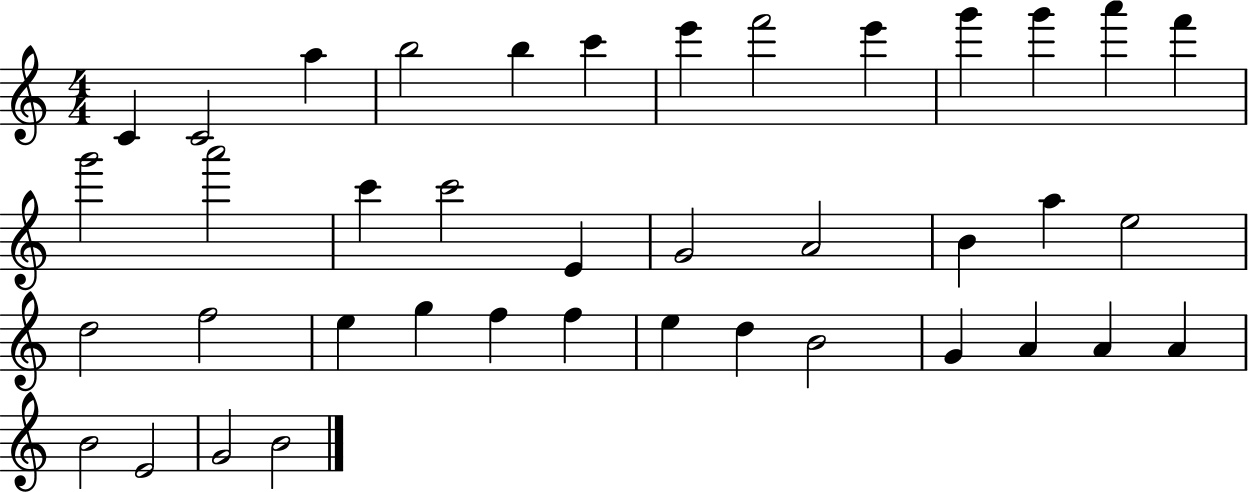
{
  \clef treble
  \numericTimeSignature
  \time 4/4
  \key c \major
  c'4 c'2 a''4 | b''2 b''4 c'''4 | e'''4 f'''2 e'''4 | g'''4 g'''4 a'''4 f'''4 | \break g'''2 a'''2 | c'''4 c'''2 e'4 | g'2 a'2 | b'4 a''4 e''2 | \break d''2 f''2 | e''4 g''4 f''4 f''4 | e''4 d''4 b'2 | g'4 a'4 a'4 a'4 | \break b'2 e'2 | g'2 b'2 | \bar "|."
}